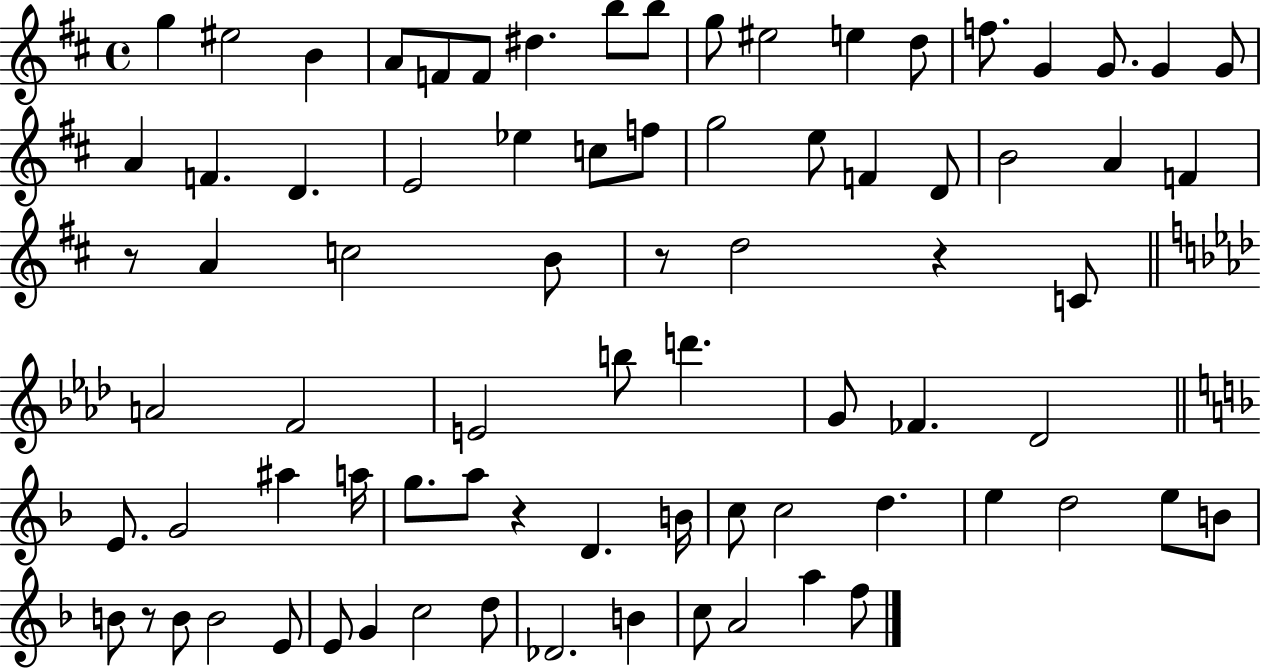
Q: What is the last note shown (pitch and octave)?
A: F5